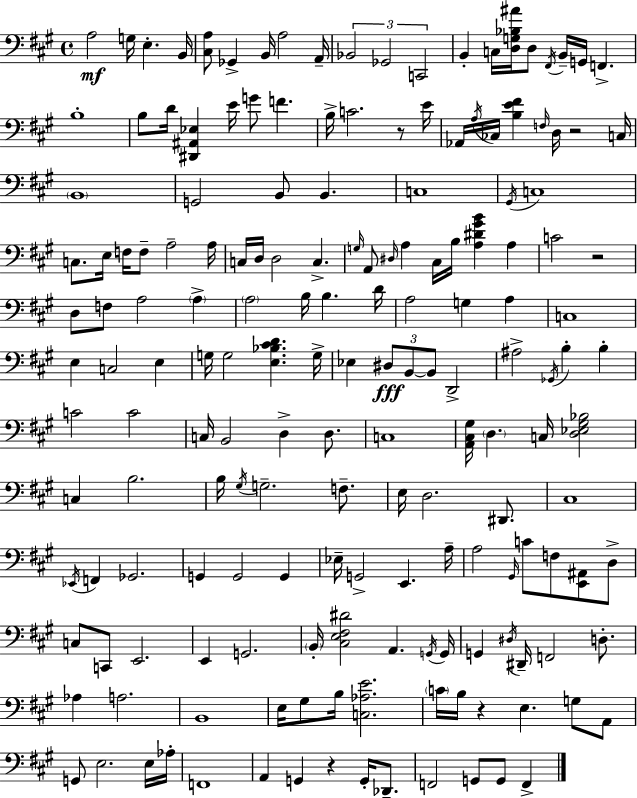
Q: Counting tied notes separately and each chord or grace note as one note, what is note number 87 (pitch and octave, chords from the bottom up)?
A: D2